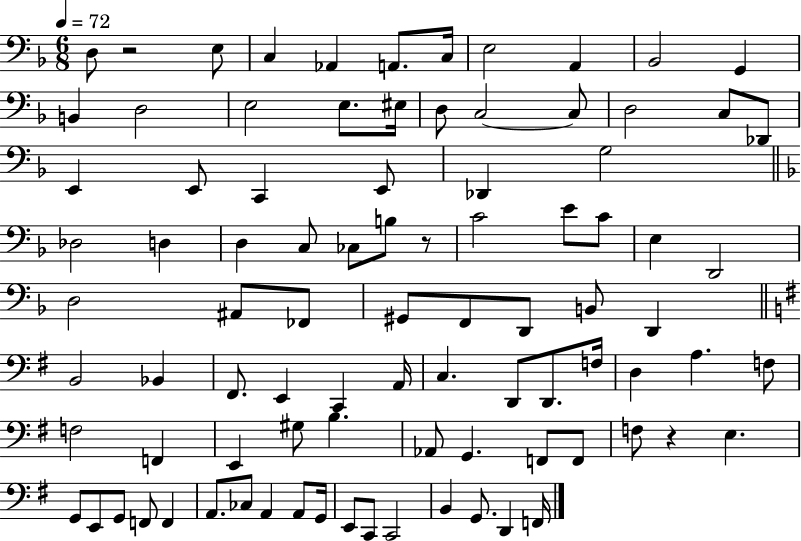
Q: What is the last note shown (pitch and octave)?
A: F2